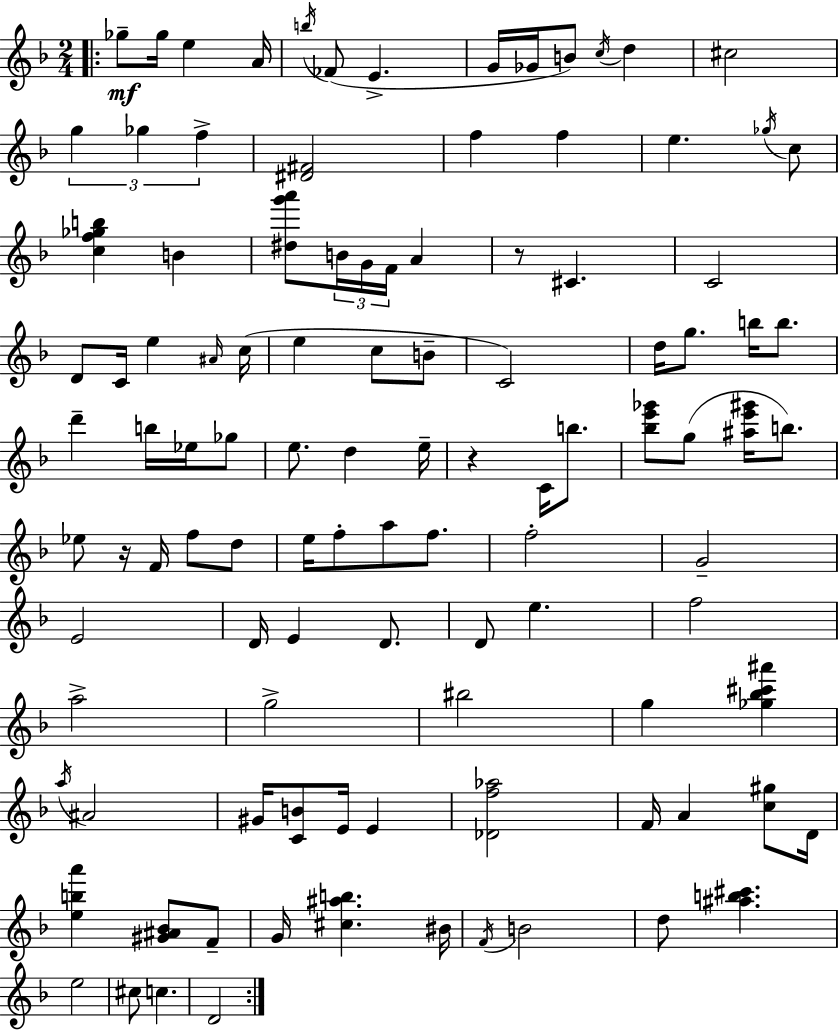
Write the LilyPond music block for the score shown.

{
  \clef treble
  \numericTimeSignature
  \time 2/4
  \key d \minor
  \repeat volta 2 { \bar ".|:" ges''8--\mf ges''16 e''4 a'16 | \acciaccatura { b''16 }( fes'8 e'4.-> | g'16 ges'16 b'8) \acciaccatura { c''16 } d''4 | cis''2 | \break \tuplet 3/2 { g''4 ges''4 f''4-> } | <dis' fis'>2 | f''4 f''4 | e''4. \acciaccatura { ges''16 } c''8 | \break <c'' f'' ges'' b''>4 b'4 | <dis'' g''' a'''>8 \tuplet 3/2 { b'16 g'16 f'16 } a'4 | r8 cis'4. | c'2 | \break d'8 c'16 e''4 \grace { ais'16 } c''16( | e''4 c''8 b'8-- | c'2) | d''16 g''8. b''16 b''8. | \break d'''4-- b''16 ees''16 ges''8 | e''8. d''4 e''16-- | r4 c'16 b''8. | <bes'' e''' ges'''>8 g''8( <ais'' e''' gis'''>16 b''8.) | \break ees''8 r16 f'16 f''8 d''8 | e''16 f''8-. a''8 f''8. | f''2-. | g'2-- | \break e'2 | d'16 e'4 d'8. | d'8 e''4. | f''2 | \break a''2-> | g''2-> | bis''2 | g''4 <ges'' bes'' cis''' ais'''>4 | \break \acciaccatura { a''16 } ais'2 | gis'16 <c' b'>8 e'16 e'4 | <des' f'' aes''>2 | f'16 a'4 <c'' gis''>8 d'16 | \break <e'' b'' a'''>4 <gis' ais' bes'>8 f'8-- | g'16 <cis'' ais'' b''>4. bis'16 | \acciaccatura { f'16 } b'2 | d''8 <ais'' b'' cis'''>4. | \break e''2 | cis''8 c''4. | d'2 | }
}